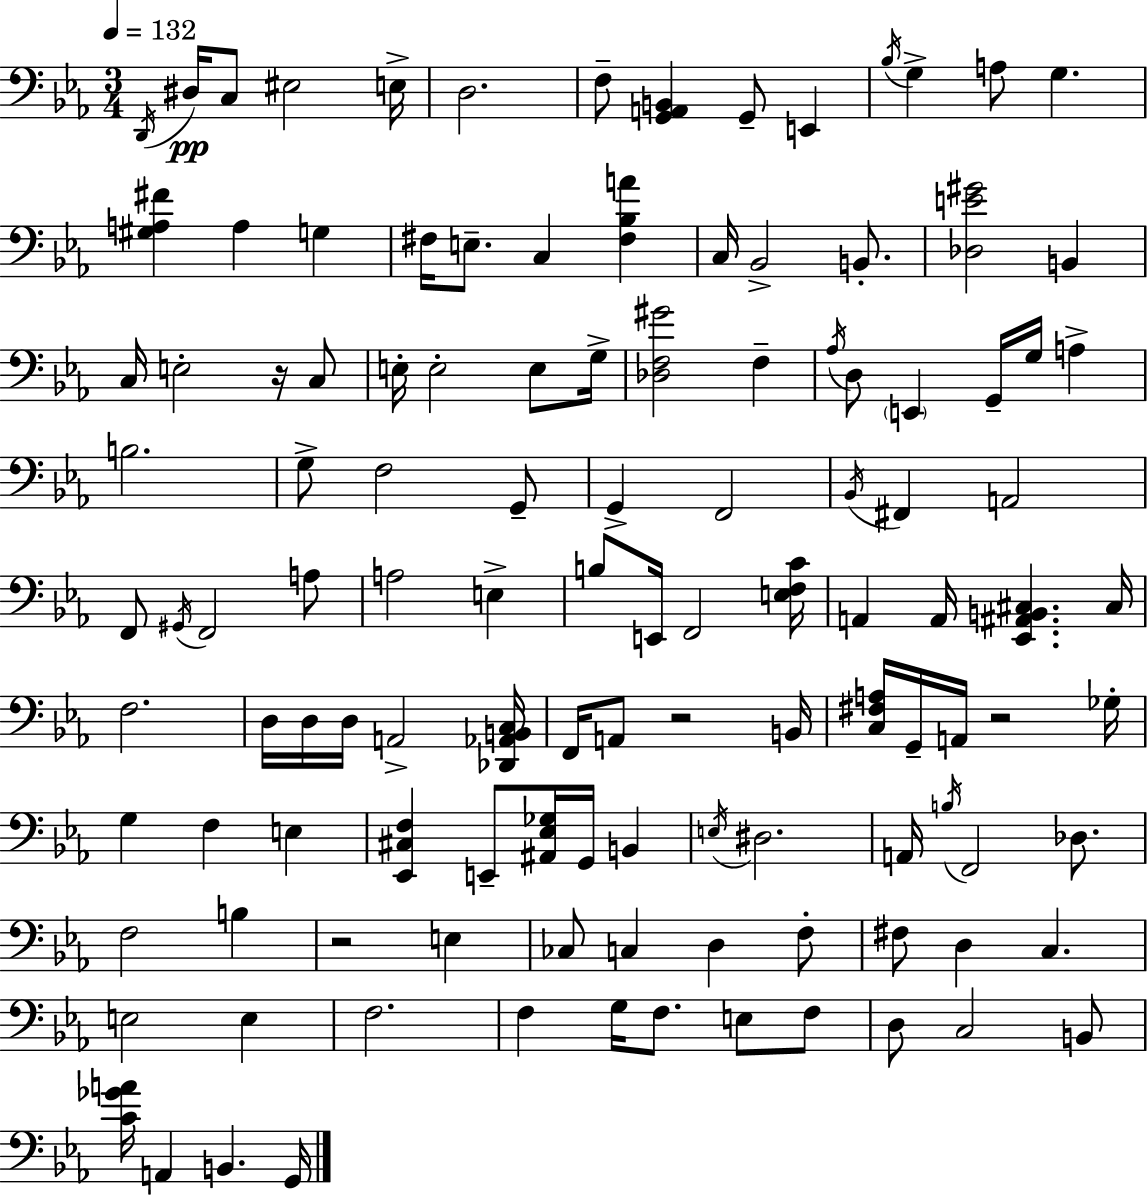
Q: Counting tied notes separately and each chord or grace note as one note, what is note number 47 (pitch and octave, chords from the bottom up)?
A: F2